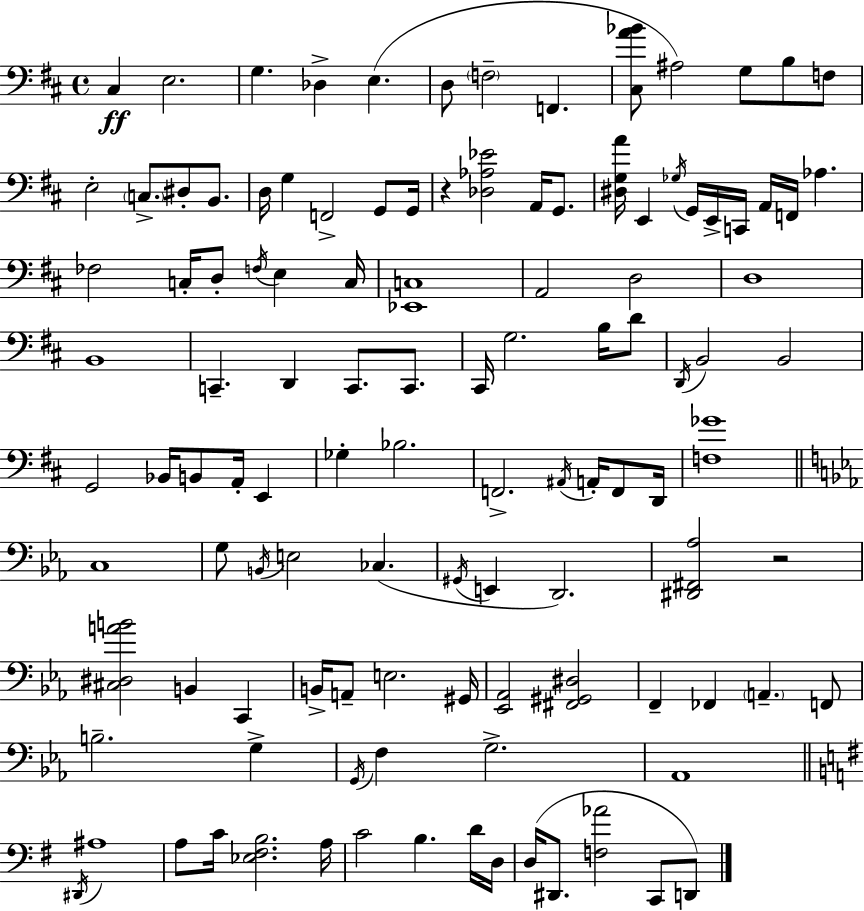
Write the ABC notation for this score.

X:1
T:
M:C
L:1/8
K:D clef=bass
!ff!C,2 E,6 | G,3 !accent!_D,2 (E,3 | D, !tenuto!=F,4 =F,,3 | [C,A_B] ^A,4) G, =B, =F, |
.E,4 !accent!=C,3/2 .^D, B,,3/2 | D,/2 G,2 !accent!=F,,4 G,, G,,/2 | z2 [_D,_A,_E]4 =A,,/2 G,,3/2 | [^D,G,A]/2 E,,2 {/_G,/2} =G,,/2 !accent!E,,/2 =C,,/2 A,,/2 =F,,/2 _A,3 |
_F,4 .=C,/2 .D, {/=F,/2} E,2 =C,/2 | [_E,,=C,]8 | A,,4 D,4 | D,8 |
B,,8 | !tenuto!=C,,3 D,,2 =C,,3/2 =C,,3/2 | C,,/2 G,6 B,/2 D | {/D,,/2} B,,4 B,,4 |
G,,4 _B,,/2 =B,, .A,,/2 E,,2 | ._G,2 _B,6 | !accent!=F,,6 {/^A,,/2} .=A,,/2 =F,, D,,/2 | [=F,_G]8 ||
K:Cm clef=bass
C,8 | G, {/=B,,/2} =E,4 (_C,3 | {/^G,,/2} =E,,2 D,,6) | [^D,,^F,,A,]4 z4 |
[^C,^D,=A=B]4 =B,,2 =C,,2 | !accent!=B,,/2 !tenuto!=A,, =E,6 ^G,,/2 | [E,,A,,]4 [^F,,^G,,^D,]4 | !tenuto!F,,2 _F,,2 !tenuto!=A,,3 =F,, |
!tenuto!=B,6 !accent!G,2 | {/G,,/2} F,2 !accent!G,6 | A,,8 ||
K:G clef=bass
{/^D,,/2} ^A,8 | A, C/2 [_E,F,B,]6 A,/2 | C4 B,3 D/2 D,/2 | (D,/2 ^D,,3/2 [=F,_A]4 C,, =D,,) |]